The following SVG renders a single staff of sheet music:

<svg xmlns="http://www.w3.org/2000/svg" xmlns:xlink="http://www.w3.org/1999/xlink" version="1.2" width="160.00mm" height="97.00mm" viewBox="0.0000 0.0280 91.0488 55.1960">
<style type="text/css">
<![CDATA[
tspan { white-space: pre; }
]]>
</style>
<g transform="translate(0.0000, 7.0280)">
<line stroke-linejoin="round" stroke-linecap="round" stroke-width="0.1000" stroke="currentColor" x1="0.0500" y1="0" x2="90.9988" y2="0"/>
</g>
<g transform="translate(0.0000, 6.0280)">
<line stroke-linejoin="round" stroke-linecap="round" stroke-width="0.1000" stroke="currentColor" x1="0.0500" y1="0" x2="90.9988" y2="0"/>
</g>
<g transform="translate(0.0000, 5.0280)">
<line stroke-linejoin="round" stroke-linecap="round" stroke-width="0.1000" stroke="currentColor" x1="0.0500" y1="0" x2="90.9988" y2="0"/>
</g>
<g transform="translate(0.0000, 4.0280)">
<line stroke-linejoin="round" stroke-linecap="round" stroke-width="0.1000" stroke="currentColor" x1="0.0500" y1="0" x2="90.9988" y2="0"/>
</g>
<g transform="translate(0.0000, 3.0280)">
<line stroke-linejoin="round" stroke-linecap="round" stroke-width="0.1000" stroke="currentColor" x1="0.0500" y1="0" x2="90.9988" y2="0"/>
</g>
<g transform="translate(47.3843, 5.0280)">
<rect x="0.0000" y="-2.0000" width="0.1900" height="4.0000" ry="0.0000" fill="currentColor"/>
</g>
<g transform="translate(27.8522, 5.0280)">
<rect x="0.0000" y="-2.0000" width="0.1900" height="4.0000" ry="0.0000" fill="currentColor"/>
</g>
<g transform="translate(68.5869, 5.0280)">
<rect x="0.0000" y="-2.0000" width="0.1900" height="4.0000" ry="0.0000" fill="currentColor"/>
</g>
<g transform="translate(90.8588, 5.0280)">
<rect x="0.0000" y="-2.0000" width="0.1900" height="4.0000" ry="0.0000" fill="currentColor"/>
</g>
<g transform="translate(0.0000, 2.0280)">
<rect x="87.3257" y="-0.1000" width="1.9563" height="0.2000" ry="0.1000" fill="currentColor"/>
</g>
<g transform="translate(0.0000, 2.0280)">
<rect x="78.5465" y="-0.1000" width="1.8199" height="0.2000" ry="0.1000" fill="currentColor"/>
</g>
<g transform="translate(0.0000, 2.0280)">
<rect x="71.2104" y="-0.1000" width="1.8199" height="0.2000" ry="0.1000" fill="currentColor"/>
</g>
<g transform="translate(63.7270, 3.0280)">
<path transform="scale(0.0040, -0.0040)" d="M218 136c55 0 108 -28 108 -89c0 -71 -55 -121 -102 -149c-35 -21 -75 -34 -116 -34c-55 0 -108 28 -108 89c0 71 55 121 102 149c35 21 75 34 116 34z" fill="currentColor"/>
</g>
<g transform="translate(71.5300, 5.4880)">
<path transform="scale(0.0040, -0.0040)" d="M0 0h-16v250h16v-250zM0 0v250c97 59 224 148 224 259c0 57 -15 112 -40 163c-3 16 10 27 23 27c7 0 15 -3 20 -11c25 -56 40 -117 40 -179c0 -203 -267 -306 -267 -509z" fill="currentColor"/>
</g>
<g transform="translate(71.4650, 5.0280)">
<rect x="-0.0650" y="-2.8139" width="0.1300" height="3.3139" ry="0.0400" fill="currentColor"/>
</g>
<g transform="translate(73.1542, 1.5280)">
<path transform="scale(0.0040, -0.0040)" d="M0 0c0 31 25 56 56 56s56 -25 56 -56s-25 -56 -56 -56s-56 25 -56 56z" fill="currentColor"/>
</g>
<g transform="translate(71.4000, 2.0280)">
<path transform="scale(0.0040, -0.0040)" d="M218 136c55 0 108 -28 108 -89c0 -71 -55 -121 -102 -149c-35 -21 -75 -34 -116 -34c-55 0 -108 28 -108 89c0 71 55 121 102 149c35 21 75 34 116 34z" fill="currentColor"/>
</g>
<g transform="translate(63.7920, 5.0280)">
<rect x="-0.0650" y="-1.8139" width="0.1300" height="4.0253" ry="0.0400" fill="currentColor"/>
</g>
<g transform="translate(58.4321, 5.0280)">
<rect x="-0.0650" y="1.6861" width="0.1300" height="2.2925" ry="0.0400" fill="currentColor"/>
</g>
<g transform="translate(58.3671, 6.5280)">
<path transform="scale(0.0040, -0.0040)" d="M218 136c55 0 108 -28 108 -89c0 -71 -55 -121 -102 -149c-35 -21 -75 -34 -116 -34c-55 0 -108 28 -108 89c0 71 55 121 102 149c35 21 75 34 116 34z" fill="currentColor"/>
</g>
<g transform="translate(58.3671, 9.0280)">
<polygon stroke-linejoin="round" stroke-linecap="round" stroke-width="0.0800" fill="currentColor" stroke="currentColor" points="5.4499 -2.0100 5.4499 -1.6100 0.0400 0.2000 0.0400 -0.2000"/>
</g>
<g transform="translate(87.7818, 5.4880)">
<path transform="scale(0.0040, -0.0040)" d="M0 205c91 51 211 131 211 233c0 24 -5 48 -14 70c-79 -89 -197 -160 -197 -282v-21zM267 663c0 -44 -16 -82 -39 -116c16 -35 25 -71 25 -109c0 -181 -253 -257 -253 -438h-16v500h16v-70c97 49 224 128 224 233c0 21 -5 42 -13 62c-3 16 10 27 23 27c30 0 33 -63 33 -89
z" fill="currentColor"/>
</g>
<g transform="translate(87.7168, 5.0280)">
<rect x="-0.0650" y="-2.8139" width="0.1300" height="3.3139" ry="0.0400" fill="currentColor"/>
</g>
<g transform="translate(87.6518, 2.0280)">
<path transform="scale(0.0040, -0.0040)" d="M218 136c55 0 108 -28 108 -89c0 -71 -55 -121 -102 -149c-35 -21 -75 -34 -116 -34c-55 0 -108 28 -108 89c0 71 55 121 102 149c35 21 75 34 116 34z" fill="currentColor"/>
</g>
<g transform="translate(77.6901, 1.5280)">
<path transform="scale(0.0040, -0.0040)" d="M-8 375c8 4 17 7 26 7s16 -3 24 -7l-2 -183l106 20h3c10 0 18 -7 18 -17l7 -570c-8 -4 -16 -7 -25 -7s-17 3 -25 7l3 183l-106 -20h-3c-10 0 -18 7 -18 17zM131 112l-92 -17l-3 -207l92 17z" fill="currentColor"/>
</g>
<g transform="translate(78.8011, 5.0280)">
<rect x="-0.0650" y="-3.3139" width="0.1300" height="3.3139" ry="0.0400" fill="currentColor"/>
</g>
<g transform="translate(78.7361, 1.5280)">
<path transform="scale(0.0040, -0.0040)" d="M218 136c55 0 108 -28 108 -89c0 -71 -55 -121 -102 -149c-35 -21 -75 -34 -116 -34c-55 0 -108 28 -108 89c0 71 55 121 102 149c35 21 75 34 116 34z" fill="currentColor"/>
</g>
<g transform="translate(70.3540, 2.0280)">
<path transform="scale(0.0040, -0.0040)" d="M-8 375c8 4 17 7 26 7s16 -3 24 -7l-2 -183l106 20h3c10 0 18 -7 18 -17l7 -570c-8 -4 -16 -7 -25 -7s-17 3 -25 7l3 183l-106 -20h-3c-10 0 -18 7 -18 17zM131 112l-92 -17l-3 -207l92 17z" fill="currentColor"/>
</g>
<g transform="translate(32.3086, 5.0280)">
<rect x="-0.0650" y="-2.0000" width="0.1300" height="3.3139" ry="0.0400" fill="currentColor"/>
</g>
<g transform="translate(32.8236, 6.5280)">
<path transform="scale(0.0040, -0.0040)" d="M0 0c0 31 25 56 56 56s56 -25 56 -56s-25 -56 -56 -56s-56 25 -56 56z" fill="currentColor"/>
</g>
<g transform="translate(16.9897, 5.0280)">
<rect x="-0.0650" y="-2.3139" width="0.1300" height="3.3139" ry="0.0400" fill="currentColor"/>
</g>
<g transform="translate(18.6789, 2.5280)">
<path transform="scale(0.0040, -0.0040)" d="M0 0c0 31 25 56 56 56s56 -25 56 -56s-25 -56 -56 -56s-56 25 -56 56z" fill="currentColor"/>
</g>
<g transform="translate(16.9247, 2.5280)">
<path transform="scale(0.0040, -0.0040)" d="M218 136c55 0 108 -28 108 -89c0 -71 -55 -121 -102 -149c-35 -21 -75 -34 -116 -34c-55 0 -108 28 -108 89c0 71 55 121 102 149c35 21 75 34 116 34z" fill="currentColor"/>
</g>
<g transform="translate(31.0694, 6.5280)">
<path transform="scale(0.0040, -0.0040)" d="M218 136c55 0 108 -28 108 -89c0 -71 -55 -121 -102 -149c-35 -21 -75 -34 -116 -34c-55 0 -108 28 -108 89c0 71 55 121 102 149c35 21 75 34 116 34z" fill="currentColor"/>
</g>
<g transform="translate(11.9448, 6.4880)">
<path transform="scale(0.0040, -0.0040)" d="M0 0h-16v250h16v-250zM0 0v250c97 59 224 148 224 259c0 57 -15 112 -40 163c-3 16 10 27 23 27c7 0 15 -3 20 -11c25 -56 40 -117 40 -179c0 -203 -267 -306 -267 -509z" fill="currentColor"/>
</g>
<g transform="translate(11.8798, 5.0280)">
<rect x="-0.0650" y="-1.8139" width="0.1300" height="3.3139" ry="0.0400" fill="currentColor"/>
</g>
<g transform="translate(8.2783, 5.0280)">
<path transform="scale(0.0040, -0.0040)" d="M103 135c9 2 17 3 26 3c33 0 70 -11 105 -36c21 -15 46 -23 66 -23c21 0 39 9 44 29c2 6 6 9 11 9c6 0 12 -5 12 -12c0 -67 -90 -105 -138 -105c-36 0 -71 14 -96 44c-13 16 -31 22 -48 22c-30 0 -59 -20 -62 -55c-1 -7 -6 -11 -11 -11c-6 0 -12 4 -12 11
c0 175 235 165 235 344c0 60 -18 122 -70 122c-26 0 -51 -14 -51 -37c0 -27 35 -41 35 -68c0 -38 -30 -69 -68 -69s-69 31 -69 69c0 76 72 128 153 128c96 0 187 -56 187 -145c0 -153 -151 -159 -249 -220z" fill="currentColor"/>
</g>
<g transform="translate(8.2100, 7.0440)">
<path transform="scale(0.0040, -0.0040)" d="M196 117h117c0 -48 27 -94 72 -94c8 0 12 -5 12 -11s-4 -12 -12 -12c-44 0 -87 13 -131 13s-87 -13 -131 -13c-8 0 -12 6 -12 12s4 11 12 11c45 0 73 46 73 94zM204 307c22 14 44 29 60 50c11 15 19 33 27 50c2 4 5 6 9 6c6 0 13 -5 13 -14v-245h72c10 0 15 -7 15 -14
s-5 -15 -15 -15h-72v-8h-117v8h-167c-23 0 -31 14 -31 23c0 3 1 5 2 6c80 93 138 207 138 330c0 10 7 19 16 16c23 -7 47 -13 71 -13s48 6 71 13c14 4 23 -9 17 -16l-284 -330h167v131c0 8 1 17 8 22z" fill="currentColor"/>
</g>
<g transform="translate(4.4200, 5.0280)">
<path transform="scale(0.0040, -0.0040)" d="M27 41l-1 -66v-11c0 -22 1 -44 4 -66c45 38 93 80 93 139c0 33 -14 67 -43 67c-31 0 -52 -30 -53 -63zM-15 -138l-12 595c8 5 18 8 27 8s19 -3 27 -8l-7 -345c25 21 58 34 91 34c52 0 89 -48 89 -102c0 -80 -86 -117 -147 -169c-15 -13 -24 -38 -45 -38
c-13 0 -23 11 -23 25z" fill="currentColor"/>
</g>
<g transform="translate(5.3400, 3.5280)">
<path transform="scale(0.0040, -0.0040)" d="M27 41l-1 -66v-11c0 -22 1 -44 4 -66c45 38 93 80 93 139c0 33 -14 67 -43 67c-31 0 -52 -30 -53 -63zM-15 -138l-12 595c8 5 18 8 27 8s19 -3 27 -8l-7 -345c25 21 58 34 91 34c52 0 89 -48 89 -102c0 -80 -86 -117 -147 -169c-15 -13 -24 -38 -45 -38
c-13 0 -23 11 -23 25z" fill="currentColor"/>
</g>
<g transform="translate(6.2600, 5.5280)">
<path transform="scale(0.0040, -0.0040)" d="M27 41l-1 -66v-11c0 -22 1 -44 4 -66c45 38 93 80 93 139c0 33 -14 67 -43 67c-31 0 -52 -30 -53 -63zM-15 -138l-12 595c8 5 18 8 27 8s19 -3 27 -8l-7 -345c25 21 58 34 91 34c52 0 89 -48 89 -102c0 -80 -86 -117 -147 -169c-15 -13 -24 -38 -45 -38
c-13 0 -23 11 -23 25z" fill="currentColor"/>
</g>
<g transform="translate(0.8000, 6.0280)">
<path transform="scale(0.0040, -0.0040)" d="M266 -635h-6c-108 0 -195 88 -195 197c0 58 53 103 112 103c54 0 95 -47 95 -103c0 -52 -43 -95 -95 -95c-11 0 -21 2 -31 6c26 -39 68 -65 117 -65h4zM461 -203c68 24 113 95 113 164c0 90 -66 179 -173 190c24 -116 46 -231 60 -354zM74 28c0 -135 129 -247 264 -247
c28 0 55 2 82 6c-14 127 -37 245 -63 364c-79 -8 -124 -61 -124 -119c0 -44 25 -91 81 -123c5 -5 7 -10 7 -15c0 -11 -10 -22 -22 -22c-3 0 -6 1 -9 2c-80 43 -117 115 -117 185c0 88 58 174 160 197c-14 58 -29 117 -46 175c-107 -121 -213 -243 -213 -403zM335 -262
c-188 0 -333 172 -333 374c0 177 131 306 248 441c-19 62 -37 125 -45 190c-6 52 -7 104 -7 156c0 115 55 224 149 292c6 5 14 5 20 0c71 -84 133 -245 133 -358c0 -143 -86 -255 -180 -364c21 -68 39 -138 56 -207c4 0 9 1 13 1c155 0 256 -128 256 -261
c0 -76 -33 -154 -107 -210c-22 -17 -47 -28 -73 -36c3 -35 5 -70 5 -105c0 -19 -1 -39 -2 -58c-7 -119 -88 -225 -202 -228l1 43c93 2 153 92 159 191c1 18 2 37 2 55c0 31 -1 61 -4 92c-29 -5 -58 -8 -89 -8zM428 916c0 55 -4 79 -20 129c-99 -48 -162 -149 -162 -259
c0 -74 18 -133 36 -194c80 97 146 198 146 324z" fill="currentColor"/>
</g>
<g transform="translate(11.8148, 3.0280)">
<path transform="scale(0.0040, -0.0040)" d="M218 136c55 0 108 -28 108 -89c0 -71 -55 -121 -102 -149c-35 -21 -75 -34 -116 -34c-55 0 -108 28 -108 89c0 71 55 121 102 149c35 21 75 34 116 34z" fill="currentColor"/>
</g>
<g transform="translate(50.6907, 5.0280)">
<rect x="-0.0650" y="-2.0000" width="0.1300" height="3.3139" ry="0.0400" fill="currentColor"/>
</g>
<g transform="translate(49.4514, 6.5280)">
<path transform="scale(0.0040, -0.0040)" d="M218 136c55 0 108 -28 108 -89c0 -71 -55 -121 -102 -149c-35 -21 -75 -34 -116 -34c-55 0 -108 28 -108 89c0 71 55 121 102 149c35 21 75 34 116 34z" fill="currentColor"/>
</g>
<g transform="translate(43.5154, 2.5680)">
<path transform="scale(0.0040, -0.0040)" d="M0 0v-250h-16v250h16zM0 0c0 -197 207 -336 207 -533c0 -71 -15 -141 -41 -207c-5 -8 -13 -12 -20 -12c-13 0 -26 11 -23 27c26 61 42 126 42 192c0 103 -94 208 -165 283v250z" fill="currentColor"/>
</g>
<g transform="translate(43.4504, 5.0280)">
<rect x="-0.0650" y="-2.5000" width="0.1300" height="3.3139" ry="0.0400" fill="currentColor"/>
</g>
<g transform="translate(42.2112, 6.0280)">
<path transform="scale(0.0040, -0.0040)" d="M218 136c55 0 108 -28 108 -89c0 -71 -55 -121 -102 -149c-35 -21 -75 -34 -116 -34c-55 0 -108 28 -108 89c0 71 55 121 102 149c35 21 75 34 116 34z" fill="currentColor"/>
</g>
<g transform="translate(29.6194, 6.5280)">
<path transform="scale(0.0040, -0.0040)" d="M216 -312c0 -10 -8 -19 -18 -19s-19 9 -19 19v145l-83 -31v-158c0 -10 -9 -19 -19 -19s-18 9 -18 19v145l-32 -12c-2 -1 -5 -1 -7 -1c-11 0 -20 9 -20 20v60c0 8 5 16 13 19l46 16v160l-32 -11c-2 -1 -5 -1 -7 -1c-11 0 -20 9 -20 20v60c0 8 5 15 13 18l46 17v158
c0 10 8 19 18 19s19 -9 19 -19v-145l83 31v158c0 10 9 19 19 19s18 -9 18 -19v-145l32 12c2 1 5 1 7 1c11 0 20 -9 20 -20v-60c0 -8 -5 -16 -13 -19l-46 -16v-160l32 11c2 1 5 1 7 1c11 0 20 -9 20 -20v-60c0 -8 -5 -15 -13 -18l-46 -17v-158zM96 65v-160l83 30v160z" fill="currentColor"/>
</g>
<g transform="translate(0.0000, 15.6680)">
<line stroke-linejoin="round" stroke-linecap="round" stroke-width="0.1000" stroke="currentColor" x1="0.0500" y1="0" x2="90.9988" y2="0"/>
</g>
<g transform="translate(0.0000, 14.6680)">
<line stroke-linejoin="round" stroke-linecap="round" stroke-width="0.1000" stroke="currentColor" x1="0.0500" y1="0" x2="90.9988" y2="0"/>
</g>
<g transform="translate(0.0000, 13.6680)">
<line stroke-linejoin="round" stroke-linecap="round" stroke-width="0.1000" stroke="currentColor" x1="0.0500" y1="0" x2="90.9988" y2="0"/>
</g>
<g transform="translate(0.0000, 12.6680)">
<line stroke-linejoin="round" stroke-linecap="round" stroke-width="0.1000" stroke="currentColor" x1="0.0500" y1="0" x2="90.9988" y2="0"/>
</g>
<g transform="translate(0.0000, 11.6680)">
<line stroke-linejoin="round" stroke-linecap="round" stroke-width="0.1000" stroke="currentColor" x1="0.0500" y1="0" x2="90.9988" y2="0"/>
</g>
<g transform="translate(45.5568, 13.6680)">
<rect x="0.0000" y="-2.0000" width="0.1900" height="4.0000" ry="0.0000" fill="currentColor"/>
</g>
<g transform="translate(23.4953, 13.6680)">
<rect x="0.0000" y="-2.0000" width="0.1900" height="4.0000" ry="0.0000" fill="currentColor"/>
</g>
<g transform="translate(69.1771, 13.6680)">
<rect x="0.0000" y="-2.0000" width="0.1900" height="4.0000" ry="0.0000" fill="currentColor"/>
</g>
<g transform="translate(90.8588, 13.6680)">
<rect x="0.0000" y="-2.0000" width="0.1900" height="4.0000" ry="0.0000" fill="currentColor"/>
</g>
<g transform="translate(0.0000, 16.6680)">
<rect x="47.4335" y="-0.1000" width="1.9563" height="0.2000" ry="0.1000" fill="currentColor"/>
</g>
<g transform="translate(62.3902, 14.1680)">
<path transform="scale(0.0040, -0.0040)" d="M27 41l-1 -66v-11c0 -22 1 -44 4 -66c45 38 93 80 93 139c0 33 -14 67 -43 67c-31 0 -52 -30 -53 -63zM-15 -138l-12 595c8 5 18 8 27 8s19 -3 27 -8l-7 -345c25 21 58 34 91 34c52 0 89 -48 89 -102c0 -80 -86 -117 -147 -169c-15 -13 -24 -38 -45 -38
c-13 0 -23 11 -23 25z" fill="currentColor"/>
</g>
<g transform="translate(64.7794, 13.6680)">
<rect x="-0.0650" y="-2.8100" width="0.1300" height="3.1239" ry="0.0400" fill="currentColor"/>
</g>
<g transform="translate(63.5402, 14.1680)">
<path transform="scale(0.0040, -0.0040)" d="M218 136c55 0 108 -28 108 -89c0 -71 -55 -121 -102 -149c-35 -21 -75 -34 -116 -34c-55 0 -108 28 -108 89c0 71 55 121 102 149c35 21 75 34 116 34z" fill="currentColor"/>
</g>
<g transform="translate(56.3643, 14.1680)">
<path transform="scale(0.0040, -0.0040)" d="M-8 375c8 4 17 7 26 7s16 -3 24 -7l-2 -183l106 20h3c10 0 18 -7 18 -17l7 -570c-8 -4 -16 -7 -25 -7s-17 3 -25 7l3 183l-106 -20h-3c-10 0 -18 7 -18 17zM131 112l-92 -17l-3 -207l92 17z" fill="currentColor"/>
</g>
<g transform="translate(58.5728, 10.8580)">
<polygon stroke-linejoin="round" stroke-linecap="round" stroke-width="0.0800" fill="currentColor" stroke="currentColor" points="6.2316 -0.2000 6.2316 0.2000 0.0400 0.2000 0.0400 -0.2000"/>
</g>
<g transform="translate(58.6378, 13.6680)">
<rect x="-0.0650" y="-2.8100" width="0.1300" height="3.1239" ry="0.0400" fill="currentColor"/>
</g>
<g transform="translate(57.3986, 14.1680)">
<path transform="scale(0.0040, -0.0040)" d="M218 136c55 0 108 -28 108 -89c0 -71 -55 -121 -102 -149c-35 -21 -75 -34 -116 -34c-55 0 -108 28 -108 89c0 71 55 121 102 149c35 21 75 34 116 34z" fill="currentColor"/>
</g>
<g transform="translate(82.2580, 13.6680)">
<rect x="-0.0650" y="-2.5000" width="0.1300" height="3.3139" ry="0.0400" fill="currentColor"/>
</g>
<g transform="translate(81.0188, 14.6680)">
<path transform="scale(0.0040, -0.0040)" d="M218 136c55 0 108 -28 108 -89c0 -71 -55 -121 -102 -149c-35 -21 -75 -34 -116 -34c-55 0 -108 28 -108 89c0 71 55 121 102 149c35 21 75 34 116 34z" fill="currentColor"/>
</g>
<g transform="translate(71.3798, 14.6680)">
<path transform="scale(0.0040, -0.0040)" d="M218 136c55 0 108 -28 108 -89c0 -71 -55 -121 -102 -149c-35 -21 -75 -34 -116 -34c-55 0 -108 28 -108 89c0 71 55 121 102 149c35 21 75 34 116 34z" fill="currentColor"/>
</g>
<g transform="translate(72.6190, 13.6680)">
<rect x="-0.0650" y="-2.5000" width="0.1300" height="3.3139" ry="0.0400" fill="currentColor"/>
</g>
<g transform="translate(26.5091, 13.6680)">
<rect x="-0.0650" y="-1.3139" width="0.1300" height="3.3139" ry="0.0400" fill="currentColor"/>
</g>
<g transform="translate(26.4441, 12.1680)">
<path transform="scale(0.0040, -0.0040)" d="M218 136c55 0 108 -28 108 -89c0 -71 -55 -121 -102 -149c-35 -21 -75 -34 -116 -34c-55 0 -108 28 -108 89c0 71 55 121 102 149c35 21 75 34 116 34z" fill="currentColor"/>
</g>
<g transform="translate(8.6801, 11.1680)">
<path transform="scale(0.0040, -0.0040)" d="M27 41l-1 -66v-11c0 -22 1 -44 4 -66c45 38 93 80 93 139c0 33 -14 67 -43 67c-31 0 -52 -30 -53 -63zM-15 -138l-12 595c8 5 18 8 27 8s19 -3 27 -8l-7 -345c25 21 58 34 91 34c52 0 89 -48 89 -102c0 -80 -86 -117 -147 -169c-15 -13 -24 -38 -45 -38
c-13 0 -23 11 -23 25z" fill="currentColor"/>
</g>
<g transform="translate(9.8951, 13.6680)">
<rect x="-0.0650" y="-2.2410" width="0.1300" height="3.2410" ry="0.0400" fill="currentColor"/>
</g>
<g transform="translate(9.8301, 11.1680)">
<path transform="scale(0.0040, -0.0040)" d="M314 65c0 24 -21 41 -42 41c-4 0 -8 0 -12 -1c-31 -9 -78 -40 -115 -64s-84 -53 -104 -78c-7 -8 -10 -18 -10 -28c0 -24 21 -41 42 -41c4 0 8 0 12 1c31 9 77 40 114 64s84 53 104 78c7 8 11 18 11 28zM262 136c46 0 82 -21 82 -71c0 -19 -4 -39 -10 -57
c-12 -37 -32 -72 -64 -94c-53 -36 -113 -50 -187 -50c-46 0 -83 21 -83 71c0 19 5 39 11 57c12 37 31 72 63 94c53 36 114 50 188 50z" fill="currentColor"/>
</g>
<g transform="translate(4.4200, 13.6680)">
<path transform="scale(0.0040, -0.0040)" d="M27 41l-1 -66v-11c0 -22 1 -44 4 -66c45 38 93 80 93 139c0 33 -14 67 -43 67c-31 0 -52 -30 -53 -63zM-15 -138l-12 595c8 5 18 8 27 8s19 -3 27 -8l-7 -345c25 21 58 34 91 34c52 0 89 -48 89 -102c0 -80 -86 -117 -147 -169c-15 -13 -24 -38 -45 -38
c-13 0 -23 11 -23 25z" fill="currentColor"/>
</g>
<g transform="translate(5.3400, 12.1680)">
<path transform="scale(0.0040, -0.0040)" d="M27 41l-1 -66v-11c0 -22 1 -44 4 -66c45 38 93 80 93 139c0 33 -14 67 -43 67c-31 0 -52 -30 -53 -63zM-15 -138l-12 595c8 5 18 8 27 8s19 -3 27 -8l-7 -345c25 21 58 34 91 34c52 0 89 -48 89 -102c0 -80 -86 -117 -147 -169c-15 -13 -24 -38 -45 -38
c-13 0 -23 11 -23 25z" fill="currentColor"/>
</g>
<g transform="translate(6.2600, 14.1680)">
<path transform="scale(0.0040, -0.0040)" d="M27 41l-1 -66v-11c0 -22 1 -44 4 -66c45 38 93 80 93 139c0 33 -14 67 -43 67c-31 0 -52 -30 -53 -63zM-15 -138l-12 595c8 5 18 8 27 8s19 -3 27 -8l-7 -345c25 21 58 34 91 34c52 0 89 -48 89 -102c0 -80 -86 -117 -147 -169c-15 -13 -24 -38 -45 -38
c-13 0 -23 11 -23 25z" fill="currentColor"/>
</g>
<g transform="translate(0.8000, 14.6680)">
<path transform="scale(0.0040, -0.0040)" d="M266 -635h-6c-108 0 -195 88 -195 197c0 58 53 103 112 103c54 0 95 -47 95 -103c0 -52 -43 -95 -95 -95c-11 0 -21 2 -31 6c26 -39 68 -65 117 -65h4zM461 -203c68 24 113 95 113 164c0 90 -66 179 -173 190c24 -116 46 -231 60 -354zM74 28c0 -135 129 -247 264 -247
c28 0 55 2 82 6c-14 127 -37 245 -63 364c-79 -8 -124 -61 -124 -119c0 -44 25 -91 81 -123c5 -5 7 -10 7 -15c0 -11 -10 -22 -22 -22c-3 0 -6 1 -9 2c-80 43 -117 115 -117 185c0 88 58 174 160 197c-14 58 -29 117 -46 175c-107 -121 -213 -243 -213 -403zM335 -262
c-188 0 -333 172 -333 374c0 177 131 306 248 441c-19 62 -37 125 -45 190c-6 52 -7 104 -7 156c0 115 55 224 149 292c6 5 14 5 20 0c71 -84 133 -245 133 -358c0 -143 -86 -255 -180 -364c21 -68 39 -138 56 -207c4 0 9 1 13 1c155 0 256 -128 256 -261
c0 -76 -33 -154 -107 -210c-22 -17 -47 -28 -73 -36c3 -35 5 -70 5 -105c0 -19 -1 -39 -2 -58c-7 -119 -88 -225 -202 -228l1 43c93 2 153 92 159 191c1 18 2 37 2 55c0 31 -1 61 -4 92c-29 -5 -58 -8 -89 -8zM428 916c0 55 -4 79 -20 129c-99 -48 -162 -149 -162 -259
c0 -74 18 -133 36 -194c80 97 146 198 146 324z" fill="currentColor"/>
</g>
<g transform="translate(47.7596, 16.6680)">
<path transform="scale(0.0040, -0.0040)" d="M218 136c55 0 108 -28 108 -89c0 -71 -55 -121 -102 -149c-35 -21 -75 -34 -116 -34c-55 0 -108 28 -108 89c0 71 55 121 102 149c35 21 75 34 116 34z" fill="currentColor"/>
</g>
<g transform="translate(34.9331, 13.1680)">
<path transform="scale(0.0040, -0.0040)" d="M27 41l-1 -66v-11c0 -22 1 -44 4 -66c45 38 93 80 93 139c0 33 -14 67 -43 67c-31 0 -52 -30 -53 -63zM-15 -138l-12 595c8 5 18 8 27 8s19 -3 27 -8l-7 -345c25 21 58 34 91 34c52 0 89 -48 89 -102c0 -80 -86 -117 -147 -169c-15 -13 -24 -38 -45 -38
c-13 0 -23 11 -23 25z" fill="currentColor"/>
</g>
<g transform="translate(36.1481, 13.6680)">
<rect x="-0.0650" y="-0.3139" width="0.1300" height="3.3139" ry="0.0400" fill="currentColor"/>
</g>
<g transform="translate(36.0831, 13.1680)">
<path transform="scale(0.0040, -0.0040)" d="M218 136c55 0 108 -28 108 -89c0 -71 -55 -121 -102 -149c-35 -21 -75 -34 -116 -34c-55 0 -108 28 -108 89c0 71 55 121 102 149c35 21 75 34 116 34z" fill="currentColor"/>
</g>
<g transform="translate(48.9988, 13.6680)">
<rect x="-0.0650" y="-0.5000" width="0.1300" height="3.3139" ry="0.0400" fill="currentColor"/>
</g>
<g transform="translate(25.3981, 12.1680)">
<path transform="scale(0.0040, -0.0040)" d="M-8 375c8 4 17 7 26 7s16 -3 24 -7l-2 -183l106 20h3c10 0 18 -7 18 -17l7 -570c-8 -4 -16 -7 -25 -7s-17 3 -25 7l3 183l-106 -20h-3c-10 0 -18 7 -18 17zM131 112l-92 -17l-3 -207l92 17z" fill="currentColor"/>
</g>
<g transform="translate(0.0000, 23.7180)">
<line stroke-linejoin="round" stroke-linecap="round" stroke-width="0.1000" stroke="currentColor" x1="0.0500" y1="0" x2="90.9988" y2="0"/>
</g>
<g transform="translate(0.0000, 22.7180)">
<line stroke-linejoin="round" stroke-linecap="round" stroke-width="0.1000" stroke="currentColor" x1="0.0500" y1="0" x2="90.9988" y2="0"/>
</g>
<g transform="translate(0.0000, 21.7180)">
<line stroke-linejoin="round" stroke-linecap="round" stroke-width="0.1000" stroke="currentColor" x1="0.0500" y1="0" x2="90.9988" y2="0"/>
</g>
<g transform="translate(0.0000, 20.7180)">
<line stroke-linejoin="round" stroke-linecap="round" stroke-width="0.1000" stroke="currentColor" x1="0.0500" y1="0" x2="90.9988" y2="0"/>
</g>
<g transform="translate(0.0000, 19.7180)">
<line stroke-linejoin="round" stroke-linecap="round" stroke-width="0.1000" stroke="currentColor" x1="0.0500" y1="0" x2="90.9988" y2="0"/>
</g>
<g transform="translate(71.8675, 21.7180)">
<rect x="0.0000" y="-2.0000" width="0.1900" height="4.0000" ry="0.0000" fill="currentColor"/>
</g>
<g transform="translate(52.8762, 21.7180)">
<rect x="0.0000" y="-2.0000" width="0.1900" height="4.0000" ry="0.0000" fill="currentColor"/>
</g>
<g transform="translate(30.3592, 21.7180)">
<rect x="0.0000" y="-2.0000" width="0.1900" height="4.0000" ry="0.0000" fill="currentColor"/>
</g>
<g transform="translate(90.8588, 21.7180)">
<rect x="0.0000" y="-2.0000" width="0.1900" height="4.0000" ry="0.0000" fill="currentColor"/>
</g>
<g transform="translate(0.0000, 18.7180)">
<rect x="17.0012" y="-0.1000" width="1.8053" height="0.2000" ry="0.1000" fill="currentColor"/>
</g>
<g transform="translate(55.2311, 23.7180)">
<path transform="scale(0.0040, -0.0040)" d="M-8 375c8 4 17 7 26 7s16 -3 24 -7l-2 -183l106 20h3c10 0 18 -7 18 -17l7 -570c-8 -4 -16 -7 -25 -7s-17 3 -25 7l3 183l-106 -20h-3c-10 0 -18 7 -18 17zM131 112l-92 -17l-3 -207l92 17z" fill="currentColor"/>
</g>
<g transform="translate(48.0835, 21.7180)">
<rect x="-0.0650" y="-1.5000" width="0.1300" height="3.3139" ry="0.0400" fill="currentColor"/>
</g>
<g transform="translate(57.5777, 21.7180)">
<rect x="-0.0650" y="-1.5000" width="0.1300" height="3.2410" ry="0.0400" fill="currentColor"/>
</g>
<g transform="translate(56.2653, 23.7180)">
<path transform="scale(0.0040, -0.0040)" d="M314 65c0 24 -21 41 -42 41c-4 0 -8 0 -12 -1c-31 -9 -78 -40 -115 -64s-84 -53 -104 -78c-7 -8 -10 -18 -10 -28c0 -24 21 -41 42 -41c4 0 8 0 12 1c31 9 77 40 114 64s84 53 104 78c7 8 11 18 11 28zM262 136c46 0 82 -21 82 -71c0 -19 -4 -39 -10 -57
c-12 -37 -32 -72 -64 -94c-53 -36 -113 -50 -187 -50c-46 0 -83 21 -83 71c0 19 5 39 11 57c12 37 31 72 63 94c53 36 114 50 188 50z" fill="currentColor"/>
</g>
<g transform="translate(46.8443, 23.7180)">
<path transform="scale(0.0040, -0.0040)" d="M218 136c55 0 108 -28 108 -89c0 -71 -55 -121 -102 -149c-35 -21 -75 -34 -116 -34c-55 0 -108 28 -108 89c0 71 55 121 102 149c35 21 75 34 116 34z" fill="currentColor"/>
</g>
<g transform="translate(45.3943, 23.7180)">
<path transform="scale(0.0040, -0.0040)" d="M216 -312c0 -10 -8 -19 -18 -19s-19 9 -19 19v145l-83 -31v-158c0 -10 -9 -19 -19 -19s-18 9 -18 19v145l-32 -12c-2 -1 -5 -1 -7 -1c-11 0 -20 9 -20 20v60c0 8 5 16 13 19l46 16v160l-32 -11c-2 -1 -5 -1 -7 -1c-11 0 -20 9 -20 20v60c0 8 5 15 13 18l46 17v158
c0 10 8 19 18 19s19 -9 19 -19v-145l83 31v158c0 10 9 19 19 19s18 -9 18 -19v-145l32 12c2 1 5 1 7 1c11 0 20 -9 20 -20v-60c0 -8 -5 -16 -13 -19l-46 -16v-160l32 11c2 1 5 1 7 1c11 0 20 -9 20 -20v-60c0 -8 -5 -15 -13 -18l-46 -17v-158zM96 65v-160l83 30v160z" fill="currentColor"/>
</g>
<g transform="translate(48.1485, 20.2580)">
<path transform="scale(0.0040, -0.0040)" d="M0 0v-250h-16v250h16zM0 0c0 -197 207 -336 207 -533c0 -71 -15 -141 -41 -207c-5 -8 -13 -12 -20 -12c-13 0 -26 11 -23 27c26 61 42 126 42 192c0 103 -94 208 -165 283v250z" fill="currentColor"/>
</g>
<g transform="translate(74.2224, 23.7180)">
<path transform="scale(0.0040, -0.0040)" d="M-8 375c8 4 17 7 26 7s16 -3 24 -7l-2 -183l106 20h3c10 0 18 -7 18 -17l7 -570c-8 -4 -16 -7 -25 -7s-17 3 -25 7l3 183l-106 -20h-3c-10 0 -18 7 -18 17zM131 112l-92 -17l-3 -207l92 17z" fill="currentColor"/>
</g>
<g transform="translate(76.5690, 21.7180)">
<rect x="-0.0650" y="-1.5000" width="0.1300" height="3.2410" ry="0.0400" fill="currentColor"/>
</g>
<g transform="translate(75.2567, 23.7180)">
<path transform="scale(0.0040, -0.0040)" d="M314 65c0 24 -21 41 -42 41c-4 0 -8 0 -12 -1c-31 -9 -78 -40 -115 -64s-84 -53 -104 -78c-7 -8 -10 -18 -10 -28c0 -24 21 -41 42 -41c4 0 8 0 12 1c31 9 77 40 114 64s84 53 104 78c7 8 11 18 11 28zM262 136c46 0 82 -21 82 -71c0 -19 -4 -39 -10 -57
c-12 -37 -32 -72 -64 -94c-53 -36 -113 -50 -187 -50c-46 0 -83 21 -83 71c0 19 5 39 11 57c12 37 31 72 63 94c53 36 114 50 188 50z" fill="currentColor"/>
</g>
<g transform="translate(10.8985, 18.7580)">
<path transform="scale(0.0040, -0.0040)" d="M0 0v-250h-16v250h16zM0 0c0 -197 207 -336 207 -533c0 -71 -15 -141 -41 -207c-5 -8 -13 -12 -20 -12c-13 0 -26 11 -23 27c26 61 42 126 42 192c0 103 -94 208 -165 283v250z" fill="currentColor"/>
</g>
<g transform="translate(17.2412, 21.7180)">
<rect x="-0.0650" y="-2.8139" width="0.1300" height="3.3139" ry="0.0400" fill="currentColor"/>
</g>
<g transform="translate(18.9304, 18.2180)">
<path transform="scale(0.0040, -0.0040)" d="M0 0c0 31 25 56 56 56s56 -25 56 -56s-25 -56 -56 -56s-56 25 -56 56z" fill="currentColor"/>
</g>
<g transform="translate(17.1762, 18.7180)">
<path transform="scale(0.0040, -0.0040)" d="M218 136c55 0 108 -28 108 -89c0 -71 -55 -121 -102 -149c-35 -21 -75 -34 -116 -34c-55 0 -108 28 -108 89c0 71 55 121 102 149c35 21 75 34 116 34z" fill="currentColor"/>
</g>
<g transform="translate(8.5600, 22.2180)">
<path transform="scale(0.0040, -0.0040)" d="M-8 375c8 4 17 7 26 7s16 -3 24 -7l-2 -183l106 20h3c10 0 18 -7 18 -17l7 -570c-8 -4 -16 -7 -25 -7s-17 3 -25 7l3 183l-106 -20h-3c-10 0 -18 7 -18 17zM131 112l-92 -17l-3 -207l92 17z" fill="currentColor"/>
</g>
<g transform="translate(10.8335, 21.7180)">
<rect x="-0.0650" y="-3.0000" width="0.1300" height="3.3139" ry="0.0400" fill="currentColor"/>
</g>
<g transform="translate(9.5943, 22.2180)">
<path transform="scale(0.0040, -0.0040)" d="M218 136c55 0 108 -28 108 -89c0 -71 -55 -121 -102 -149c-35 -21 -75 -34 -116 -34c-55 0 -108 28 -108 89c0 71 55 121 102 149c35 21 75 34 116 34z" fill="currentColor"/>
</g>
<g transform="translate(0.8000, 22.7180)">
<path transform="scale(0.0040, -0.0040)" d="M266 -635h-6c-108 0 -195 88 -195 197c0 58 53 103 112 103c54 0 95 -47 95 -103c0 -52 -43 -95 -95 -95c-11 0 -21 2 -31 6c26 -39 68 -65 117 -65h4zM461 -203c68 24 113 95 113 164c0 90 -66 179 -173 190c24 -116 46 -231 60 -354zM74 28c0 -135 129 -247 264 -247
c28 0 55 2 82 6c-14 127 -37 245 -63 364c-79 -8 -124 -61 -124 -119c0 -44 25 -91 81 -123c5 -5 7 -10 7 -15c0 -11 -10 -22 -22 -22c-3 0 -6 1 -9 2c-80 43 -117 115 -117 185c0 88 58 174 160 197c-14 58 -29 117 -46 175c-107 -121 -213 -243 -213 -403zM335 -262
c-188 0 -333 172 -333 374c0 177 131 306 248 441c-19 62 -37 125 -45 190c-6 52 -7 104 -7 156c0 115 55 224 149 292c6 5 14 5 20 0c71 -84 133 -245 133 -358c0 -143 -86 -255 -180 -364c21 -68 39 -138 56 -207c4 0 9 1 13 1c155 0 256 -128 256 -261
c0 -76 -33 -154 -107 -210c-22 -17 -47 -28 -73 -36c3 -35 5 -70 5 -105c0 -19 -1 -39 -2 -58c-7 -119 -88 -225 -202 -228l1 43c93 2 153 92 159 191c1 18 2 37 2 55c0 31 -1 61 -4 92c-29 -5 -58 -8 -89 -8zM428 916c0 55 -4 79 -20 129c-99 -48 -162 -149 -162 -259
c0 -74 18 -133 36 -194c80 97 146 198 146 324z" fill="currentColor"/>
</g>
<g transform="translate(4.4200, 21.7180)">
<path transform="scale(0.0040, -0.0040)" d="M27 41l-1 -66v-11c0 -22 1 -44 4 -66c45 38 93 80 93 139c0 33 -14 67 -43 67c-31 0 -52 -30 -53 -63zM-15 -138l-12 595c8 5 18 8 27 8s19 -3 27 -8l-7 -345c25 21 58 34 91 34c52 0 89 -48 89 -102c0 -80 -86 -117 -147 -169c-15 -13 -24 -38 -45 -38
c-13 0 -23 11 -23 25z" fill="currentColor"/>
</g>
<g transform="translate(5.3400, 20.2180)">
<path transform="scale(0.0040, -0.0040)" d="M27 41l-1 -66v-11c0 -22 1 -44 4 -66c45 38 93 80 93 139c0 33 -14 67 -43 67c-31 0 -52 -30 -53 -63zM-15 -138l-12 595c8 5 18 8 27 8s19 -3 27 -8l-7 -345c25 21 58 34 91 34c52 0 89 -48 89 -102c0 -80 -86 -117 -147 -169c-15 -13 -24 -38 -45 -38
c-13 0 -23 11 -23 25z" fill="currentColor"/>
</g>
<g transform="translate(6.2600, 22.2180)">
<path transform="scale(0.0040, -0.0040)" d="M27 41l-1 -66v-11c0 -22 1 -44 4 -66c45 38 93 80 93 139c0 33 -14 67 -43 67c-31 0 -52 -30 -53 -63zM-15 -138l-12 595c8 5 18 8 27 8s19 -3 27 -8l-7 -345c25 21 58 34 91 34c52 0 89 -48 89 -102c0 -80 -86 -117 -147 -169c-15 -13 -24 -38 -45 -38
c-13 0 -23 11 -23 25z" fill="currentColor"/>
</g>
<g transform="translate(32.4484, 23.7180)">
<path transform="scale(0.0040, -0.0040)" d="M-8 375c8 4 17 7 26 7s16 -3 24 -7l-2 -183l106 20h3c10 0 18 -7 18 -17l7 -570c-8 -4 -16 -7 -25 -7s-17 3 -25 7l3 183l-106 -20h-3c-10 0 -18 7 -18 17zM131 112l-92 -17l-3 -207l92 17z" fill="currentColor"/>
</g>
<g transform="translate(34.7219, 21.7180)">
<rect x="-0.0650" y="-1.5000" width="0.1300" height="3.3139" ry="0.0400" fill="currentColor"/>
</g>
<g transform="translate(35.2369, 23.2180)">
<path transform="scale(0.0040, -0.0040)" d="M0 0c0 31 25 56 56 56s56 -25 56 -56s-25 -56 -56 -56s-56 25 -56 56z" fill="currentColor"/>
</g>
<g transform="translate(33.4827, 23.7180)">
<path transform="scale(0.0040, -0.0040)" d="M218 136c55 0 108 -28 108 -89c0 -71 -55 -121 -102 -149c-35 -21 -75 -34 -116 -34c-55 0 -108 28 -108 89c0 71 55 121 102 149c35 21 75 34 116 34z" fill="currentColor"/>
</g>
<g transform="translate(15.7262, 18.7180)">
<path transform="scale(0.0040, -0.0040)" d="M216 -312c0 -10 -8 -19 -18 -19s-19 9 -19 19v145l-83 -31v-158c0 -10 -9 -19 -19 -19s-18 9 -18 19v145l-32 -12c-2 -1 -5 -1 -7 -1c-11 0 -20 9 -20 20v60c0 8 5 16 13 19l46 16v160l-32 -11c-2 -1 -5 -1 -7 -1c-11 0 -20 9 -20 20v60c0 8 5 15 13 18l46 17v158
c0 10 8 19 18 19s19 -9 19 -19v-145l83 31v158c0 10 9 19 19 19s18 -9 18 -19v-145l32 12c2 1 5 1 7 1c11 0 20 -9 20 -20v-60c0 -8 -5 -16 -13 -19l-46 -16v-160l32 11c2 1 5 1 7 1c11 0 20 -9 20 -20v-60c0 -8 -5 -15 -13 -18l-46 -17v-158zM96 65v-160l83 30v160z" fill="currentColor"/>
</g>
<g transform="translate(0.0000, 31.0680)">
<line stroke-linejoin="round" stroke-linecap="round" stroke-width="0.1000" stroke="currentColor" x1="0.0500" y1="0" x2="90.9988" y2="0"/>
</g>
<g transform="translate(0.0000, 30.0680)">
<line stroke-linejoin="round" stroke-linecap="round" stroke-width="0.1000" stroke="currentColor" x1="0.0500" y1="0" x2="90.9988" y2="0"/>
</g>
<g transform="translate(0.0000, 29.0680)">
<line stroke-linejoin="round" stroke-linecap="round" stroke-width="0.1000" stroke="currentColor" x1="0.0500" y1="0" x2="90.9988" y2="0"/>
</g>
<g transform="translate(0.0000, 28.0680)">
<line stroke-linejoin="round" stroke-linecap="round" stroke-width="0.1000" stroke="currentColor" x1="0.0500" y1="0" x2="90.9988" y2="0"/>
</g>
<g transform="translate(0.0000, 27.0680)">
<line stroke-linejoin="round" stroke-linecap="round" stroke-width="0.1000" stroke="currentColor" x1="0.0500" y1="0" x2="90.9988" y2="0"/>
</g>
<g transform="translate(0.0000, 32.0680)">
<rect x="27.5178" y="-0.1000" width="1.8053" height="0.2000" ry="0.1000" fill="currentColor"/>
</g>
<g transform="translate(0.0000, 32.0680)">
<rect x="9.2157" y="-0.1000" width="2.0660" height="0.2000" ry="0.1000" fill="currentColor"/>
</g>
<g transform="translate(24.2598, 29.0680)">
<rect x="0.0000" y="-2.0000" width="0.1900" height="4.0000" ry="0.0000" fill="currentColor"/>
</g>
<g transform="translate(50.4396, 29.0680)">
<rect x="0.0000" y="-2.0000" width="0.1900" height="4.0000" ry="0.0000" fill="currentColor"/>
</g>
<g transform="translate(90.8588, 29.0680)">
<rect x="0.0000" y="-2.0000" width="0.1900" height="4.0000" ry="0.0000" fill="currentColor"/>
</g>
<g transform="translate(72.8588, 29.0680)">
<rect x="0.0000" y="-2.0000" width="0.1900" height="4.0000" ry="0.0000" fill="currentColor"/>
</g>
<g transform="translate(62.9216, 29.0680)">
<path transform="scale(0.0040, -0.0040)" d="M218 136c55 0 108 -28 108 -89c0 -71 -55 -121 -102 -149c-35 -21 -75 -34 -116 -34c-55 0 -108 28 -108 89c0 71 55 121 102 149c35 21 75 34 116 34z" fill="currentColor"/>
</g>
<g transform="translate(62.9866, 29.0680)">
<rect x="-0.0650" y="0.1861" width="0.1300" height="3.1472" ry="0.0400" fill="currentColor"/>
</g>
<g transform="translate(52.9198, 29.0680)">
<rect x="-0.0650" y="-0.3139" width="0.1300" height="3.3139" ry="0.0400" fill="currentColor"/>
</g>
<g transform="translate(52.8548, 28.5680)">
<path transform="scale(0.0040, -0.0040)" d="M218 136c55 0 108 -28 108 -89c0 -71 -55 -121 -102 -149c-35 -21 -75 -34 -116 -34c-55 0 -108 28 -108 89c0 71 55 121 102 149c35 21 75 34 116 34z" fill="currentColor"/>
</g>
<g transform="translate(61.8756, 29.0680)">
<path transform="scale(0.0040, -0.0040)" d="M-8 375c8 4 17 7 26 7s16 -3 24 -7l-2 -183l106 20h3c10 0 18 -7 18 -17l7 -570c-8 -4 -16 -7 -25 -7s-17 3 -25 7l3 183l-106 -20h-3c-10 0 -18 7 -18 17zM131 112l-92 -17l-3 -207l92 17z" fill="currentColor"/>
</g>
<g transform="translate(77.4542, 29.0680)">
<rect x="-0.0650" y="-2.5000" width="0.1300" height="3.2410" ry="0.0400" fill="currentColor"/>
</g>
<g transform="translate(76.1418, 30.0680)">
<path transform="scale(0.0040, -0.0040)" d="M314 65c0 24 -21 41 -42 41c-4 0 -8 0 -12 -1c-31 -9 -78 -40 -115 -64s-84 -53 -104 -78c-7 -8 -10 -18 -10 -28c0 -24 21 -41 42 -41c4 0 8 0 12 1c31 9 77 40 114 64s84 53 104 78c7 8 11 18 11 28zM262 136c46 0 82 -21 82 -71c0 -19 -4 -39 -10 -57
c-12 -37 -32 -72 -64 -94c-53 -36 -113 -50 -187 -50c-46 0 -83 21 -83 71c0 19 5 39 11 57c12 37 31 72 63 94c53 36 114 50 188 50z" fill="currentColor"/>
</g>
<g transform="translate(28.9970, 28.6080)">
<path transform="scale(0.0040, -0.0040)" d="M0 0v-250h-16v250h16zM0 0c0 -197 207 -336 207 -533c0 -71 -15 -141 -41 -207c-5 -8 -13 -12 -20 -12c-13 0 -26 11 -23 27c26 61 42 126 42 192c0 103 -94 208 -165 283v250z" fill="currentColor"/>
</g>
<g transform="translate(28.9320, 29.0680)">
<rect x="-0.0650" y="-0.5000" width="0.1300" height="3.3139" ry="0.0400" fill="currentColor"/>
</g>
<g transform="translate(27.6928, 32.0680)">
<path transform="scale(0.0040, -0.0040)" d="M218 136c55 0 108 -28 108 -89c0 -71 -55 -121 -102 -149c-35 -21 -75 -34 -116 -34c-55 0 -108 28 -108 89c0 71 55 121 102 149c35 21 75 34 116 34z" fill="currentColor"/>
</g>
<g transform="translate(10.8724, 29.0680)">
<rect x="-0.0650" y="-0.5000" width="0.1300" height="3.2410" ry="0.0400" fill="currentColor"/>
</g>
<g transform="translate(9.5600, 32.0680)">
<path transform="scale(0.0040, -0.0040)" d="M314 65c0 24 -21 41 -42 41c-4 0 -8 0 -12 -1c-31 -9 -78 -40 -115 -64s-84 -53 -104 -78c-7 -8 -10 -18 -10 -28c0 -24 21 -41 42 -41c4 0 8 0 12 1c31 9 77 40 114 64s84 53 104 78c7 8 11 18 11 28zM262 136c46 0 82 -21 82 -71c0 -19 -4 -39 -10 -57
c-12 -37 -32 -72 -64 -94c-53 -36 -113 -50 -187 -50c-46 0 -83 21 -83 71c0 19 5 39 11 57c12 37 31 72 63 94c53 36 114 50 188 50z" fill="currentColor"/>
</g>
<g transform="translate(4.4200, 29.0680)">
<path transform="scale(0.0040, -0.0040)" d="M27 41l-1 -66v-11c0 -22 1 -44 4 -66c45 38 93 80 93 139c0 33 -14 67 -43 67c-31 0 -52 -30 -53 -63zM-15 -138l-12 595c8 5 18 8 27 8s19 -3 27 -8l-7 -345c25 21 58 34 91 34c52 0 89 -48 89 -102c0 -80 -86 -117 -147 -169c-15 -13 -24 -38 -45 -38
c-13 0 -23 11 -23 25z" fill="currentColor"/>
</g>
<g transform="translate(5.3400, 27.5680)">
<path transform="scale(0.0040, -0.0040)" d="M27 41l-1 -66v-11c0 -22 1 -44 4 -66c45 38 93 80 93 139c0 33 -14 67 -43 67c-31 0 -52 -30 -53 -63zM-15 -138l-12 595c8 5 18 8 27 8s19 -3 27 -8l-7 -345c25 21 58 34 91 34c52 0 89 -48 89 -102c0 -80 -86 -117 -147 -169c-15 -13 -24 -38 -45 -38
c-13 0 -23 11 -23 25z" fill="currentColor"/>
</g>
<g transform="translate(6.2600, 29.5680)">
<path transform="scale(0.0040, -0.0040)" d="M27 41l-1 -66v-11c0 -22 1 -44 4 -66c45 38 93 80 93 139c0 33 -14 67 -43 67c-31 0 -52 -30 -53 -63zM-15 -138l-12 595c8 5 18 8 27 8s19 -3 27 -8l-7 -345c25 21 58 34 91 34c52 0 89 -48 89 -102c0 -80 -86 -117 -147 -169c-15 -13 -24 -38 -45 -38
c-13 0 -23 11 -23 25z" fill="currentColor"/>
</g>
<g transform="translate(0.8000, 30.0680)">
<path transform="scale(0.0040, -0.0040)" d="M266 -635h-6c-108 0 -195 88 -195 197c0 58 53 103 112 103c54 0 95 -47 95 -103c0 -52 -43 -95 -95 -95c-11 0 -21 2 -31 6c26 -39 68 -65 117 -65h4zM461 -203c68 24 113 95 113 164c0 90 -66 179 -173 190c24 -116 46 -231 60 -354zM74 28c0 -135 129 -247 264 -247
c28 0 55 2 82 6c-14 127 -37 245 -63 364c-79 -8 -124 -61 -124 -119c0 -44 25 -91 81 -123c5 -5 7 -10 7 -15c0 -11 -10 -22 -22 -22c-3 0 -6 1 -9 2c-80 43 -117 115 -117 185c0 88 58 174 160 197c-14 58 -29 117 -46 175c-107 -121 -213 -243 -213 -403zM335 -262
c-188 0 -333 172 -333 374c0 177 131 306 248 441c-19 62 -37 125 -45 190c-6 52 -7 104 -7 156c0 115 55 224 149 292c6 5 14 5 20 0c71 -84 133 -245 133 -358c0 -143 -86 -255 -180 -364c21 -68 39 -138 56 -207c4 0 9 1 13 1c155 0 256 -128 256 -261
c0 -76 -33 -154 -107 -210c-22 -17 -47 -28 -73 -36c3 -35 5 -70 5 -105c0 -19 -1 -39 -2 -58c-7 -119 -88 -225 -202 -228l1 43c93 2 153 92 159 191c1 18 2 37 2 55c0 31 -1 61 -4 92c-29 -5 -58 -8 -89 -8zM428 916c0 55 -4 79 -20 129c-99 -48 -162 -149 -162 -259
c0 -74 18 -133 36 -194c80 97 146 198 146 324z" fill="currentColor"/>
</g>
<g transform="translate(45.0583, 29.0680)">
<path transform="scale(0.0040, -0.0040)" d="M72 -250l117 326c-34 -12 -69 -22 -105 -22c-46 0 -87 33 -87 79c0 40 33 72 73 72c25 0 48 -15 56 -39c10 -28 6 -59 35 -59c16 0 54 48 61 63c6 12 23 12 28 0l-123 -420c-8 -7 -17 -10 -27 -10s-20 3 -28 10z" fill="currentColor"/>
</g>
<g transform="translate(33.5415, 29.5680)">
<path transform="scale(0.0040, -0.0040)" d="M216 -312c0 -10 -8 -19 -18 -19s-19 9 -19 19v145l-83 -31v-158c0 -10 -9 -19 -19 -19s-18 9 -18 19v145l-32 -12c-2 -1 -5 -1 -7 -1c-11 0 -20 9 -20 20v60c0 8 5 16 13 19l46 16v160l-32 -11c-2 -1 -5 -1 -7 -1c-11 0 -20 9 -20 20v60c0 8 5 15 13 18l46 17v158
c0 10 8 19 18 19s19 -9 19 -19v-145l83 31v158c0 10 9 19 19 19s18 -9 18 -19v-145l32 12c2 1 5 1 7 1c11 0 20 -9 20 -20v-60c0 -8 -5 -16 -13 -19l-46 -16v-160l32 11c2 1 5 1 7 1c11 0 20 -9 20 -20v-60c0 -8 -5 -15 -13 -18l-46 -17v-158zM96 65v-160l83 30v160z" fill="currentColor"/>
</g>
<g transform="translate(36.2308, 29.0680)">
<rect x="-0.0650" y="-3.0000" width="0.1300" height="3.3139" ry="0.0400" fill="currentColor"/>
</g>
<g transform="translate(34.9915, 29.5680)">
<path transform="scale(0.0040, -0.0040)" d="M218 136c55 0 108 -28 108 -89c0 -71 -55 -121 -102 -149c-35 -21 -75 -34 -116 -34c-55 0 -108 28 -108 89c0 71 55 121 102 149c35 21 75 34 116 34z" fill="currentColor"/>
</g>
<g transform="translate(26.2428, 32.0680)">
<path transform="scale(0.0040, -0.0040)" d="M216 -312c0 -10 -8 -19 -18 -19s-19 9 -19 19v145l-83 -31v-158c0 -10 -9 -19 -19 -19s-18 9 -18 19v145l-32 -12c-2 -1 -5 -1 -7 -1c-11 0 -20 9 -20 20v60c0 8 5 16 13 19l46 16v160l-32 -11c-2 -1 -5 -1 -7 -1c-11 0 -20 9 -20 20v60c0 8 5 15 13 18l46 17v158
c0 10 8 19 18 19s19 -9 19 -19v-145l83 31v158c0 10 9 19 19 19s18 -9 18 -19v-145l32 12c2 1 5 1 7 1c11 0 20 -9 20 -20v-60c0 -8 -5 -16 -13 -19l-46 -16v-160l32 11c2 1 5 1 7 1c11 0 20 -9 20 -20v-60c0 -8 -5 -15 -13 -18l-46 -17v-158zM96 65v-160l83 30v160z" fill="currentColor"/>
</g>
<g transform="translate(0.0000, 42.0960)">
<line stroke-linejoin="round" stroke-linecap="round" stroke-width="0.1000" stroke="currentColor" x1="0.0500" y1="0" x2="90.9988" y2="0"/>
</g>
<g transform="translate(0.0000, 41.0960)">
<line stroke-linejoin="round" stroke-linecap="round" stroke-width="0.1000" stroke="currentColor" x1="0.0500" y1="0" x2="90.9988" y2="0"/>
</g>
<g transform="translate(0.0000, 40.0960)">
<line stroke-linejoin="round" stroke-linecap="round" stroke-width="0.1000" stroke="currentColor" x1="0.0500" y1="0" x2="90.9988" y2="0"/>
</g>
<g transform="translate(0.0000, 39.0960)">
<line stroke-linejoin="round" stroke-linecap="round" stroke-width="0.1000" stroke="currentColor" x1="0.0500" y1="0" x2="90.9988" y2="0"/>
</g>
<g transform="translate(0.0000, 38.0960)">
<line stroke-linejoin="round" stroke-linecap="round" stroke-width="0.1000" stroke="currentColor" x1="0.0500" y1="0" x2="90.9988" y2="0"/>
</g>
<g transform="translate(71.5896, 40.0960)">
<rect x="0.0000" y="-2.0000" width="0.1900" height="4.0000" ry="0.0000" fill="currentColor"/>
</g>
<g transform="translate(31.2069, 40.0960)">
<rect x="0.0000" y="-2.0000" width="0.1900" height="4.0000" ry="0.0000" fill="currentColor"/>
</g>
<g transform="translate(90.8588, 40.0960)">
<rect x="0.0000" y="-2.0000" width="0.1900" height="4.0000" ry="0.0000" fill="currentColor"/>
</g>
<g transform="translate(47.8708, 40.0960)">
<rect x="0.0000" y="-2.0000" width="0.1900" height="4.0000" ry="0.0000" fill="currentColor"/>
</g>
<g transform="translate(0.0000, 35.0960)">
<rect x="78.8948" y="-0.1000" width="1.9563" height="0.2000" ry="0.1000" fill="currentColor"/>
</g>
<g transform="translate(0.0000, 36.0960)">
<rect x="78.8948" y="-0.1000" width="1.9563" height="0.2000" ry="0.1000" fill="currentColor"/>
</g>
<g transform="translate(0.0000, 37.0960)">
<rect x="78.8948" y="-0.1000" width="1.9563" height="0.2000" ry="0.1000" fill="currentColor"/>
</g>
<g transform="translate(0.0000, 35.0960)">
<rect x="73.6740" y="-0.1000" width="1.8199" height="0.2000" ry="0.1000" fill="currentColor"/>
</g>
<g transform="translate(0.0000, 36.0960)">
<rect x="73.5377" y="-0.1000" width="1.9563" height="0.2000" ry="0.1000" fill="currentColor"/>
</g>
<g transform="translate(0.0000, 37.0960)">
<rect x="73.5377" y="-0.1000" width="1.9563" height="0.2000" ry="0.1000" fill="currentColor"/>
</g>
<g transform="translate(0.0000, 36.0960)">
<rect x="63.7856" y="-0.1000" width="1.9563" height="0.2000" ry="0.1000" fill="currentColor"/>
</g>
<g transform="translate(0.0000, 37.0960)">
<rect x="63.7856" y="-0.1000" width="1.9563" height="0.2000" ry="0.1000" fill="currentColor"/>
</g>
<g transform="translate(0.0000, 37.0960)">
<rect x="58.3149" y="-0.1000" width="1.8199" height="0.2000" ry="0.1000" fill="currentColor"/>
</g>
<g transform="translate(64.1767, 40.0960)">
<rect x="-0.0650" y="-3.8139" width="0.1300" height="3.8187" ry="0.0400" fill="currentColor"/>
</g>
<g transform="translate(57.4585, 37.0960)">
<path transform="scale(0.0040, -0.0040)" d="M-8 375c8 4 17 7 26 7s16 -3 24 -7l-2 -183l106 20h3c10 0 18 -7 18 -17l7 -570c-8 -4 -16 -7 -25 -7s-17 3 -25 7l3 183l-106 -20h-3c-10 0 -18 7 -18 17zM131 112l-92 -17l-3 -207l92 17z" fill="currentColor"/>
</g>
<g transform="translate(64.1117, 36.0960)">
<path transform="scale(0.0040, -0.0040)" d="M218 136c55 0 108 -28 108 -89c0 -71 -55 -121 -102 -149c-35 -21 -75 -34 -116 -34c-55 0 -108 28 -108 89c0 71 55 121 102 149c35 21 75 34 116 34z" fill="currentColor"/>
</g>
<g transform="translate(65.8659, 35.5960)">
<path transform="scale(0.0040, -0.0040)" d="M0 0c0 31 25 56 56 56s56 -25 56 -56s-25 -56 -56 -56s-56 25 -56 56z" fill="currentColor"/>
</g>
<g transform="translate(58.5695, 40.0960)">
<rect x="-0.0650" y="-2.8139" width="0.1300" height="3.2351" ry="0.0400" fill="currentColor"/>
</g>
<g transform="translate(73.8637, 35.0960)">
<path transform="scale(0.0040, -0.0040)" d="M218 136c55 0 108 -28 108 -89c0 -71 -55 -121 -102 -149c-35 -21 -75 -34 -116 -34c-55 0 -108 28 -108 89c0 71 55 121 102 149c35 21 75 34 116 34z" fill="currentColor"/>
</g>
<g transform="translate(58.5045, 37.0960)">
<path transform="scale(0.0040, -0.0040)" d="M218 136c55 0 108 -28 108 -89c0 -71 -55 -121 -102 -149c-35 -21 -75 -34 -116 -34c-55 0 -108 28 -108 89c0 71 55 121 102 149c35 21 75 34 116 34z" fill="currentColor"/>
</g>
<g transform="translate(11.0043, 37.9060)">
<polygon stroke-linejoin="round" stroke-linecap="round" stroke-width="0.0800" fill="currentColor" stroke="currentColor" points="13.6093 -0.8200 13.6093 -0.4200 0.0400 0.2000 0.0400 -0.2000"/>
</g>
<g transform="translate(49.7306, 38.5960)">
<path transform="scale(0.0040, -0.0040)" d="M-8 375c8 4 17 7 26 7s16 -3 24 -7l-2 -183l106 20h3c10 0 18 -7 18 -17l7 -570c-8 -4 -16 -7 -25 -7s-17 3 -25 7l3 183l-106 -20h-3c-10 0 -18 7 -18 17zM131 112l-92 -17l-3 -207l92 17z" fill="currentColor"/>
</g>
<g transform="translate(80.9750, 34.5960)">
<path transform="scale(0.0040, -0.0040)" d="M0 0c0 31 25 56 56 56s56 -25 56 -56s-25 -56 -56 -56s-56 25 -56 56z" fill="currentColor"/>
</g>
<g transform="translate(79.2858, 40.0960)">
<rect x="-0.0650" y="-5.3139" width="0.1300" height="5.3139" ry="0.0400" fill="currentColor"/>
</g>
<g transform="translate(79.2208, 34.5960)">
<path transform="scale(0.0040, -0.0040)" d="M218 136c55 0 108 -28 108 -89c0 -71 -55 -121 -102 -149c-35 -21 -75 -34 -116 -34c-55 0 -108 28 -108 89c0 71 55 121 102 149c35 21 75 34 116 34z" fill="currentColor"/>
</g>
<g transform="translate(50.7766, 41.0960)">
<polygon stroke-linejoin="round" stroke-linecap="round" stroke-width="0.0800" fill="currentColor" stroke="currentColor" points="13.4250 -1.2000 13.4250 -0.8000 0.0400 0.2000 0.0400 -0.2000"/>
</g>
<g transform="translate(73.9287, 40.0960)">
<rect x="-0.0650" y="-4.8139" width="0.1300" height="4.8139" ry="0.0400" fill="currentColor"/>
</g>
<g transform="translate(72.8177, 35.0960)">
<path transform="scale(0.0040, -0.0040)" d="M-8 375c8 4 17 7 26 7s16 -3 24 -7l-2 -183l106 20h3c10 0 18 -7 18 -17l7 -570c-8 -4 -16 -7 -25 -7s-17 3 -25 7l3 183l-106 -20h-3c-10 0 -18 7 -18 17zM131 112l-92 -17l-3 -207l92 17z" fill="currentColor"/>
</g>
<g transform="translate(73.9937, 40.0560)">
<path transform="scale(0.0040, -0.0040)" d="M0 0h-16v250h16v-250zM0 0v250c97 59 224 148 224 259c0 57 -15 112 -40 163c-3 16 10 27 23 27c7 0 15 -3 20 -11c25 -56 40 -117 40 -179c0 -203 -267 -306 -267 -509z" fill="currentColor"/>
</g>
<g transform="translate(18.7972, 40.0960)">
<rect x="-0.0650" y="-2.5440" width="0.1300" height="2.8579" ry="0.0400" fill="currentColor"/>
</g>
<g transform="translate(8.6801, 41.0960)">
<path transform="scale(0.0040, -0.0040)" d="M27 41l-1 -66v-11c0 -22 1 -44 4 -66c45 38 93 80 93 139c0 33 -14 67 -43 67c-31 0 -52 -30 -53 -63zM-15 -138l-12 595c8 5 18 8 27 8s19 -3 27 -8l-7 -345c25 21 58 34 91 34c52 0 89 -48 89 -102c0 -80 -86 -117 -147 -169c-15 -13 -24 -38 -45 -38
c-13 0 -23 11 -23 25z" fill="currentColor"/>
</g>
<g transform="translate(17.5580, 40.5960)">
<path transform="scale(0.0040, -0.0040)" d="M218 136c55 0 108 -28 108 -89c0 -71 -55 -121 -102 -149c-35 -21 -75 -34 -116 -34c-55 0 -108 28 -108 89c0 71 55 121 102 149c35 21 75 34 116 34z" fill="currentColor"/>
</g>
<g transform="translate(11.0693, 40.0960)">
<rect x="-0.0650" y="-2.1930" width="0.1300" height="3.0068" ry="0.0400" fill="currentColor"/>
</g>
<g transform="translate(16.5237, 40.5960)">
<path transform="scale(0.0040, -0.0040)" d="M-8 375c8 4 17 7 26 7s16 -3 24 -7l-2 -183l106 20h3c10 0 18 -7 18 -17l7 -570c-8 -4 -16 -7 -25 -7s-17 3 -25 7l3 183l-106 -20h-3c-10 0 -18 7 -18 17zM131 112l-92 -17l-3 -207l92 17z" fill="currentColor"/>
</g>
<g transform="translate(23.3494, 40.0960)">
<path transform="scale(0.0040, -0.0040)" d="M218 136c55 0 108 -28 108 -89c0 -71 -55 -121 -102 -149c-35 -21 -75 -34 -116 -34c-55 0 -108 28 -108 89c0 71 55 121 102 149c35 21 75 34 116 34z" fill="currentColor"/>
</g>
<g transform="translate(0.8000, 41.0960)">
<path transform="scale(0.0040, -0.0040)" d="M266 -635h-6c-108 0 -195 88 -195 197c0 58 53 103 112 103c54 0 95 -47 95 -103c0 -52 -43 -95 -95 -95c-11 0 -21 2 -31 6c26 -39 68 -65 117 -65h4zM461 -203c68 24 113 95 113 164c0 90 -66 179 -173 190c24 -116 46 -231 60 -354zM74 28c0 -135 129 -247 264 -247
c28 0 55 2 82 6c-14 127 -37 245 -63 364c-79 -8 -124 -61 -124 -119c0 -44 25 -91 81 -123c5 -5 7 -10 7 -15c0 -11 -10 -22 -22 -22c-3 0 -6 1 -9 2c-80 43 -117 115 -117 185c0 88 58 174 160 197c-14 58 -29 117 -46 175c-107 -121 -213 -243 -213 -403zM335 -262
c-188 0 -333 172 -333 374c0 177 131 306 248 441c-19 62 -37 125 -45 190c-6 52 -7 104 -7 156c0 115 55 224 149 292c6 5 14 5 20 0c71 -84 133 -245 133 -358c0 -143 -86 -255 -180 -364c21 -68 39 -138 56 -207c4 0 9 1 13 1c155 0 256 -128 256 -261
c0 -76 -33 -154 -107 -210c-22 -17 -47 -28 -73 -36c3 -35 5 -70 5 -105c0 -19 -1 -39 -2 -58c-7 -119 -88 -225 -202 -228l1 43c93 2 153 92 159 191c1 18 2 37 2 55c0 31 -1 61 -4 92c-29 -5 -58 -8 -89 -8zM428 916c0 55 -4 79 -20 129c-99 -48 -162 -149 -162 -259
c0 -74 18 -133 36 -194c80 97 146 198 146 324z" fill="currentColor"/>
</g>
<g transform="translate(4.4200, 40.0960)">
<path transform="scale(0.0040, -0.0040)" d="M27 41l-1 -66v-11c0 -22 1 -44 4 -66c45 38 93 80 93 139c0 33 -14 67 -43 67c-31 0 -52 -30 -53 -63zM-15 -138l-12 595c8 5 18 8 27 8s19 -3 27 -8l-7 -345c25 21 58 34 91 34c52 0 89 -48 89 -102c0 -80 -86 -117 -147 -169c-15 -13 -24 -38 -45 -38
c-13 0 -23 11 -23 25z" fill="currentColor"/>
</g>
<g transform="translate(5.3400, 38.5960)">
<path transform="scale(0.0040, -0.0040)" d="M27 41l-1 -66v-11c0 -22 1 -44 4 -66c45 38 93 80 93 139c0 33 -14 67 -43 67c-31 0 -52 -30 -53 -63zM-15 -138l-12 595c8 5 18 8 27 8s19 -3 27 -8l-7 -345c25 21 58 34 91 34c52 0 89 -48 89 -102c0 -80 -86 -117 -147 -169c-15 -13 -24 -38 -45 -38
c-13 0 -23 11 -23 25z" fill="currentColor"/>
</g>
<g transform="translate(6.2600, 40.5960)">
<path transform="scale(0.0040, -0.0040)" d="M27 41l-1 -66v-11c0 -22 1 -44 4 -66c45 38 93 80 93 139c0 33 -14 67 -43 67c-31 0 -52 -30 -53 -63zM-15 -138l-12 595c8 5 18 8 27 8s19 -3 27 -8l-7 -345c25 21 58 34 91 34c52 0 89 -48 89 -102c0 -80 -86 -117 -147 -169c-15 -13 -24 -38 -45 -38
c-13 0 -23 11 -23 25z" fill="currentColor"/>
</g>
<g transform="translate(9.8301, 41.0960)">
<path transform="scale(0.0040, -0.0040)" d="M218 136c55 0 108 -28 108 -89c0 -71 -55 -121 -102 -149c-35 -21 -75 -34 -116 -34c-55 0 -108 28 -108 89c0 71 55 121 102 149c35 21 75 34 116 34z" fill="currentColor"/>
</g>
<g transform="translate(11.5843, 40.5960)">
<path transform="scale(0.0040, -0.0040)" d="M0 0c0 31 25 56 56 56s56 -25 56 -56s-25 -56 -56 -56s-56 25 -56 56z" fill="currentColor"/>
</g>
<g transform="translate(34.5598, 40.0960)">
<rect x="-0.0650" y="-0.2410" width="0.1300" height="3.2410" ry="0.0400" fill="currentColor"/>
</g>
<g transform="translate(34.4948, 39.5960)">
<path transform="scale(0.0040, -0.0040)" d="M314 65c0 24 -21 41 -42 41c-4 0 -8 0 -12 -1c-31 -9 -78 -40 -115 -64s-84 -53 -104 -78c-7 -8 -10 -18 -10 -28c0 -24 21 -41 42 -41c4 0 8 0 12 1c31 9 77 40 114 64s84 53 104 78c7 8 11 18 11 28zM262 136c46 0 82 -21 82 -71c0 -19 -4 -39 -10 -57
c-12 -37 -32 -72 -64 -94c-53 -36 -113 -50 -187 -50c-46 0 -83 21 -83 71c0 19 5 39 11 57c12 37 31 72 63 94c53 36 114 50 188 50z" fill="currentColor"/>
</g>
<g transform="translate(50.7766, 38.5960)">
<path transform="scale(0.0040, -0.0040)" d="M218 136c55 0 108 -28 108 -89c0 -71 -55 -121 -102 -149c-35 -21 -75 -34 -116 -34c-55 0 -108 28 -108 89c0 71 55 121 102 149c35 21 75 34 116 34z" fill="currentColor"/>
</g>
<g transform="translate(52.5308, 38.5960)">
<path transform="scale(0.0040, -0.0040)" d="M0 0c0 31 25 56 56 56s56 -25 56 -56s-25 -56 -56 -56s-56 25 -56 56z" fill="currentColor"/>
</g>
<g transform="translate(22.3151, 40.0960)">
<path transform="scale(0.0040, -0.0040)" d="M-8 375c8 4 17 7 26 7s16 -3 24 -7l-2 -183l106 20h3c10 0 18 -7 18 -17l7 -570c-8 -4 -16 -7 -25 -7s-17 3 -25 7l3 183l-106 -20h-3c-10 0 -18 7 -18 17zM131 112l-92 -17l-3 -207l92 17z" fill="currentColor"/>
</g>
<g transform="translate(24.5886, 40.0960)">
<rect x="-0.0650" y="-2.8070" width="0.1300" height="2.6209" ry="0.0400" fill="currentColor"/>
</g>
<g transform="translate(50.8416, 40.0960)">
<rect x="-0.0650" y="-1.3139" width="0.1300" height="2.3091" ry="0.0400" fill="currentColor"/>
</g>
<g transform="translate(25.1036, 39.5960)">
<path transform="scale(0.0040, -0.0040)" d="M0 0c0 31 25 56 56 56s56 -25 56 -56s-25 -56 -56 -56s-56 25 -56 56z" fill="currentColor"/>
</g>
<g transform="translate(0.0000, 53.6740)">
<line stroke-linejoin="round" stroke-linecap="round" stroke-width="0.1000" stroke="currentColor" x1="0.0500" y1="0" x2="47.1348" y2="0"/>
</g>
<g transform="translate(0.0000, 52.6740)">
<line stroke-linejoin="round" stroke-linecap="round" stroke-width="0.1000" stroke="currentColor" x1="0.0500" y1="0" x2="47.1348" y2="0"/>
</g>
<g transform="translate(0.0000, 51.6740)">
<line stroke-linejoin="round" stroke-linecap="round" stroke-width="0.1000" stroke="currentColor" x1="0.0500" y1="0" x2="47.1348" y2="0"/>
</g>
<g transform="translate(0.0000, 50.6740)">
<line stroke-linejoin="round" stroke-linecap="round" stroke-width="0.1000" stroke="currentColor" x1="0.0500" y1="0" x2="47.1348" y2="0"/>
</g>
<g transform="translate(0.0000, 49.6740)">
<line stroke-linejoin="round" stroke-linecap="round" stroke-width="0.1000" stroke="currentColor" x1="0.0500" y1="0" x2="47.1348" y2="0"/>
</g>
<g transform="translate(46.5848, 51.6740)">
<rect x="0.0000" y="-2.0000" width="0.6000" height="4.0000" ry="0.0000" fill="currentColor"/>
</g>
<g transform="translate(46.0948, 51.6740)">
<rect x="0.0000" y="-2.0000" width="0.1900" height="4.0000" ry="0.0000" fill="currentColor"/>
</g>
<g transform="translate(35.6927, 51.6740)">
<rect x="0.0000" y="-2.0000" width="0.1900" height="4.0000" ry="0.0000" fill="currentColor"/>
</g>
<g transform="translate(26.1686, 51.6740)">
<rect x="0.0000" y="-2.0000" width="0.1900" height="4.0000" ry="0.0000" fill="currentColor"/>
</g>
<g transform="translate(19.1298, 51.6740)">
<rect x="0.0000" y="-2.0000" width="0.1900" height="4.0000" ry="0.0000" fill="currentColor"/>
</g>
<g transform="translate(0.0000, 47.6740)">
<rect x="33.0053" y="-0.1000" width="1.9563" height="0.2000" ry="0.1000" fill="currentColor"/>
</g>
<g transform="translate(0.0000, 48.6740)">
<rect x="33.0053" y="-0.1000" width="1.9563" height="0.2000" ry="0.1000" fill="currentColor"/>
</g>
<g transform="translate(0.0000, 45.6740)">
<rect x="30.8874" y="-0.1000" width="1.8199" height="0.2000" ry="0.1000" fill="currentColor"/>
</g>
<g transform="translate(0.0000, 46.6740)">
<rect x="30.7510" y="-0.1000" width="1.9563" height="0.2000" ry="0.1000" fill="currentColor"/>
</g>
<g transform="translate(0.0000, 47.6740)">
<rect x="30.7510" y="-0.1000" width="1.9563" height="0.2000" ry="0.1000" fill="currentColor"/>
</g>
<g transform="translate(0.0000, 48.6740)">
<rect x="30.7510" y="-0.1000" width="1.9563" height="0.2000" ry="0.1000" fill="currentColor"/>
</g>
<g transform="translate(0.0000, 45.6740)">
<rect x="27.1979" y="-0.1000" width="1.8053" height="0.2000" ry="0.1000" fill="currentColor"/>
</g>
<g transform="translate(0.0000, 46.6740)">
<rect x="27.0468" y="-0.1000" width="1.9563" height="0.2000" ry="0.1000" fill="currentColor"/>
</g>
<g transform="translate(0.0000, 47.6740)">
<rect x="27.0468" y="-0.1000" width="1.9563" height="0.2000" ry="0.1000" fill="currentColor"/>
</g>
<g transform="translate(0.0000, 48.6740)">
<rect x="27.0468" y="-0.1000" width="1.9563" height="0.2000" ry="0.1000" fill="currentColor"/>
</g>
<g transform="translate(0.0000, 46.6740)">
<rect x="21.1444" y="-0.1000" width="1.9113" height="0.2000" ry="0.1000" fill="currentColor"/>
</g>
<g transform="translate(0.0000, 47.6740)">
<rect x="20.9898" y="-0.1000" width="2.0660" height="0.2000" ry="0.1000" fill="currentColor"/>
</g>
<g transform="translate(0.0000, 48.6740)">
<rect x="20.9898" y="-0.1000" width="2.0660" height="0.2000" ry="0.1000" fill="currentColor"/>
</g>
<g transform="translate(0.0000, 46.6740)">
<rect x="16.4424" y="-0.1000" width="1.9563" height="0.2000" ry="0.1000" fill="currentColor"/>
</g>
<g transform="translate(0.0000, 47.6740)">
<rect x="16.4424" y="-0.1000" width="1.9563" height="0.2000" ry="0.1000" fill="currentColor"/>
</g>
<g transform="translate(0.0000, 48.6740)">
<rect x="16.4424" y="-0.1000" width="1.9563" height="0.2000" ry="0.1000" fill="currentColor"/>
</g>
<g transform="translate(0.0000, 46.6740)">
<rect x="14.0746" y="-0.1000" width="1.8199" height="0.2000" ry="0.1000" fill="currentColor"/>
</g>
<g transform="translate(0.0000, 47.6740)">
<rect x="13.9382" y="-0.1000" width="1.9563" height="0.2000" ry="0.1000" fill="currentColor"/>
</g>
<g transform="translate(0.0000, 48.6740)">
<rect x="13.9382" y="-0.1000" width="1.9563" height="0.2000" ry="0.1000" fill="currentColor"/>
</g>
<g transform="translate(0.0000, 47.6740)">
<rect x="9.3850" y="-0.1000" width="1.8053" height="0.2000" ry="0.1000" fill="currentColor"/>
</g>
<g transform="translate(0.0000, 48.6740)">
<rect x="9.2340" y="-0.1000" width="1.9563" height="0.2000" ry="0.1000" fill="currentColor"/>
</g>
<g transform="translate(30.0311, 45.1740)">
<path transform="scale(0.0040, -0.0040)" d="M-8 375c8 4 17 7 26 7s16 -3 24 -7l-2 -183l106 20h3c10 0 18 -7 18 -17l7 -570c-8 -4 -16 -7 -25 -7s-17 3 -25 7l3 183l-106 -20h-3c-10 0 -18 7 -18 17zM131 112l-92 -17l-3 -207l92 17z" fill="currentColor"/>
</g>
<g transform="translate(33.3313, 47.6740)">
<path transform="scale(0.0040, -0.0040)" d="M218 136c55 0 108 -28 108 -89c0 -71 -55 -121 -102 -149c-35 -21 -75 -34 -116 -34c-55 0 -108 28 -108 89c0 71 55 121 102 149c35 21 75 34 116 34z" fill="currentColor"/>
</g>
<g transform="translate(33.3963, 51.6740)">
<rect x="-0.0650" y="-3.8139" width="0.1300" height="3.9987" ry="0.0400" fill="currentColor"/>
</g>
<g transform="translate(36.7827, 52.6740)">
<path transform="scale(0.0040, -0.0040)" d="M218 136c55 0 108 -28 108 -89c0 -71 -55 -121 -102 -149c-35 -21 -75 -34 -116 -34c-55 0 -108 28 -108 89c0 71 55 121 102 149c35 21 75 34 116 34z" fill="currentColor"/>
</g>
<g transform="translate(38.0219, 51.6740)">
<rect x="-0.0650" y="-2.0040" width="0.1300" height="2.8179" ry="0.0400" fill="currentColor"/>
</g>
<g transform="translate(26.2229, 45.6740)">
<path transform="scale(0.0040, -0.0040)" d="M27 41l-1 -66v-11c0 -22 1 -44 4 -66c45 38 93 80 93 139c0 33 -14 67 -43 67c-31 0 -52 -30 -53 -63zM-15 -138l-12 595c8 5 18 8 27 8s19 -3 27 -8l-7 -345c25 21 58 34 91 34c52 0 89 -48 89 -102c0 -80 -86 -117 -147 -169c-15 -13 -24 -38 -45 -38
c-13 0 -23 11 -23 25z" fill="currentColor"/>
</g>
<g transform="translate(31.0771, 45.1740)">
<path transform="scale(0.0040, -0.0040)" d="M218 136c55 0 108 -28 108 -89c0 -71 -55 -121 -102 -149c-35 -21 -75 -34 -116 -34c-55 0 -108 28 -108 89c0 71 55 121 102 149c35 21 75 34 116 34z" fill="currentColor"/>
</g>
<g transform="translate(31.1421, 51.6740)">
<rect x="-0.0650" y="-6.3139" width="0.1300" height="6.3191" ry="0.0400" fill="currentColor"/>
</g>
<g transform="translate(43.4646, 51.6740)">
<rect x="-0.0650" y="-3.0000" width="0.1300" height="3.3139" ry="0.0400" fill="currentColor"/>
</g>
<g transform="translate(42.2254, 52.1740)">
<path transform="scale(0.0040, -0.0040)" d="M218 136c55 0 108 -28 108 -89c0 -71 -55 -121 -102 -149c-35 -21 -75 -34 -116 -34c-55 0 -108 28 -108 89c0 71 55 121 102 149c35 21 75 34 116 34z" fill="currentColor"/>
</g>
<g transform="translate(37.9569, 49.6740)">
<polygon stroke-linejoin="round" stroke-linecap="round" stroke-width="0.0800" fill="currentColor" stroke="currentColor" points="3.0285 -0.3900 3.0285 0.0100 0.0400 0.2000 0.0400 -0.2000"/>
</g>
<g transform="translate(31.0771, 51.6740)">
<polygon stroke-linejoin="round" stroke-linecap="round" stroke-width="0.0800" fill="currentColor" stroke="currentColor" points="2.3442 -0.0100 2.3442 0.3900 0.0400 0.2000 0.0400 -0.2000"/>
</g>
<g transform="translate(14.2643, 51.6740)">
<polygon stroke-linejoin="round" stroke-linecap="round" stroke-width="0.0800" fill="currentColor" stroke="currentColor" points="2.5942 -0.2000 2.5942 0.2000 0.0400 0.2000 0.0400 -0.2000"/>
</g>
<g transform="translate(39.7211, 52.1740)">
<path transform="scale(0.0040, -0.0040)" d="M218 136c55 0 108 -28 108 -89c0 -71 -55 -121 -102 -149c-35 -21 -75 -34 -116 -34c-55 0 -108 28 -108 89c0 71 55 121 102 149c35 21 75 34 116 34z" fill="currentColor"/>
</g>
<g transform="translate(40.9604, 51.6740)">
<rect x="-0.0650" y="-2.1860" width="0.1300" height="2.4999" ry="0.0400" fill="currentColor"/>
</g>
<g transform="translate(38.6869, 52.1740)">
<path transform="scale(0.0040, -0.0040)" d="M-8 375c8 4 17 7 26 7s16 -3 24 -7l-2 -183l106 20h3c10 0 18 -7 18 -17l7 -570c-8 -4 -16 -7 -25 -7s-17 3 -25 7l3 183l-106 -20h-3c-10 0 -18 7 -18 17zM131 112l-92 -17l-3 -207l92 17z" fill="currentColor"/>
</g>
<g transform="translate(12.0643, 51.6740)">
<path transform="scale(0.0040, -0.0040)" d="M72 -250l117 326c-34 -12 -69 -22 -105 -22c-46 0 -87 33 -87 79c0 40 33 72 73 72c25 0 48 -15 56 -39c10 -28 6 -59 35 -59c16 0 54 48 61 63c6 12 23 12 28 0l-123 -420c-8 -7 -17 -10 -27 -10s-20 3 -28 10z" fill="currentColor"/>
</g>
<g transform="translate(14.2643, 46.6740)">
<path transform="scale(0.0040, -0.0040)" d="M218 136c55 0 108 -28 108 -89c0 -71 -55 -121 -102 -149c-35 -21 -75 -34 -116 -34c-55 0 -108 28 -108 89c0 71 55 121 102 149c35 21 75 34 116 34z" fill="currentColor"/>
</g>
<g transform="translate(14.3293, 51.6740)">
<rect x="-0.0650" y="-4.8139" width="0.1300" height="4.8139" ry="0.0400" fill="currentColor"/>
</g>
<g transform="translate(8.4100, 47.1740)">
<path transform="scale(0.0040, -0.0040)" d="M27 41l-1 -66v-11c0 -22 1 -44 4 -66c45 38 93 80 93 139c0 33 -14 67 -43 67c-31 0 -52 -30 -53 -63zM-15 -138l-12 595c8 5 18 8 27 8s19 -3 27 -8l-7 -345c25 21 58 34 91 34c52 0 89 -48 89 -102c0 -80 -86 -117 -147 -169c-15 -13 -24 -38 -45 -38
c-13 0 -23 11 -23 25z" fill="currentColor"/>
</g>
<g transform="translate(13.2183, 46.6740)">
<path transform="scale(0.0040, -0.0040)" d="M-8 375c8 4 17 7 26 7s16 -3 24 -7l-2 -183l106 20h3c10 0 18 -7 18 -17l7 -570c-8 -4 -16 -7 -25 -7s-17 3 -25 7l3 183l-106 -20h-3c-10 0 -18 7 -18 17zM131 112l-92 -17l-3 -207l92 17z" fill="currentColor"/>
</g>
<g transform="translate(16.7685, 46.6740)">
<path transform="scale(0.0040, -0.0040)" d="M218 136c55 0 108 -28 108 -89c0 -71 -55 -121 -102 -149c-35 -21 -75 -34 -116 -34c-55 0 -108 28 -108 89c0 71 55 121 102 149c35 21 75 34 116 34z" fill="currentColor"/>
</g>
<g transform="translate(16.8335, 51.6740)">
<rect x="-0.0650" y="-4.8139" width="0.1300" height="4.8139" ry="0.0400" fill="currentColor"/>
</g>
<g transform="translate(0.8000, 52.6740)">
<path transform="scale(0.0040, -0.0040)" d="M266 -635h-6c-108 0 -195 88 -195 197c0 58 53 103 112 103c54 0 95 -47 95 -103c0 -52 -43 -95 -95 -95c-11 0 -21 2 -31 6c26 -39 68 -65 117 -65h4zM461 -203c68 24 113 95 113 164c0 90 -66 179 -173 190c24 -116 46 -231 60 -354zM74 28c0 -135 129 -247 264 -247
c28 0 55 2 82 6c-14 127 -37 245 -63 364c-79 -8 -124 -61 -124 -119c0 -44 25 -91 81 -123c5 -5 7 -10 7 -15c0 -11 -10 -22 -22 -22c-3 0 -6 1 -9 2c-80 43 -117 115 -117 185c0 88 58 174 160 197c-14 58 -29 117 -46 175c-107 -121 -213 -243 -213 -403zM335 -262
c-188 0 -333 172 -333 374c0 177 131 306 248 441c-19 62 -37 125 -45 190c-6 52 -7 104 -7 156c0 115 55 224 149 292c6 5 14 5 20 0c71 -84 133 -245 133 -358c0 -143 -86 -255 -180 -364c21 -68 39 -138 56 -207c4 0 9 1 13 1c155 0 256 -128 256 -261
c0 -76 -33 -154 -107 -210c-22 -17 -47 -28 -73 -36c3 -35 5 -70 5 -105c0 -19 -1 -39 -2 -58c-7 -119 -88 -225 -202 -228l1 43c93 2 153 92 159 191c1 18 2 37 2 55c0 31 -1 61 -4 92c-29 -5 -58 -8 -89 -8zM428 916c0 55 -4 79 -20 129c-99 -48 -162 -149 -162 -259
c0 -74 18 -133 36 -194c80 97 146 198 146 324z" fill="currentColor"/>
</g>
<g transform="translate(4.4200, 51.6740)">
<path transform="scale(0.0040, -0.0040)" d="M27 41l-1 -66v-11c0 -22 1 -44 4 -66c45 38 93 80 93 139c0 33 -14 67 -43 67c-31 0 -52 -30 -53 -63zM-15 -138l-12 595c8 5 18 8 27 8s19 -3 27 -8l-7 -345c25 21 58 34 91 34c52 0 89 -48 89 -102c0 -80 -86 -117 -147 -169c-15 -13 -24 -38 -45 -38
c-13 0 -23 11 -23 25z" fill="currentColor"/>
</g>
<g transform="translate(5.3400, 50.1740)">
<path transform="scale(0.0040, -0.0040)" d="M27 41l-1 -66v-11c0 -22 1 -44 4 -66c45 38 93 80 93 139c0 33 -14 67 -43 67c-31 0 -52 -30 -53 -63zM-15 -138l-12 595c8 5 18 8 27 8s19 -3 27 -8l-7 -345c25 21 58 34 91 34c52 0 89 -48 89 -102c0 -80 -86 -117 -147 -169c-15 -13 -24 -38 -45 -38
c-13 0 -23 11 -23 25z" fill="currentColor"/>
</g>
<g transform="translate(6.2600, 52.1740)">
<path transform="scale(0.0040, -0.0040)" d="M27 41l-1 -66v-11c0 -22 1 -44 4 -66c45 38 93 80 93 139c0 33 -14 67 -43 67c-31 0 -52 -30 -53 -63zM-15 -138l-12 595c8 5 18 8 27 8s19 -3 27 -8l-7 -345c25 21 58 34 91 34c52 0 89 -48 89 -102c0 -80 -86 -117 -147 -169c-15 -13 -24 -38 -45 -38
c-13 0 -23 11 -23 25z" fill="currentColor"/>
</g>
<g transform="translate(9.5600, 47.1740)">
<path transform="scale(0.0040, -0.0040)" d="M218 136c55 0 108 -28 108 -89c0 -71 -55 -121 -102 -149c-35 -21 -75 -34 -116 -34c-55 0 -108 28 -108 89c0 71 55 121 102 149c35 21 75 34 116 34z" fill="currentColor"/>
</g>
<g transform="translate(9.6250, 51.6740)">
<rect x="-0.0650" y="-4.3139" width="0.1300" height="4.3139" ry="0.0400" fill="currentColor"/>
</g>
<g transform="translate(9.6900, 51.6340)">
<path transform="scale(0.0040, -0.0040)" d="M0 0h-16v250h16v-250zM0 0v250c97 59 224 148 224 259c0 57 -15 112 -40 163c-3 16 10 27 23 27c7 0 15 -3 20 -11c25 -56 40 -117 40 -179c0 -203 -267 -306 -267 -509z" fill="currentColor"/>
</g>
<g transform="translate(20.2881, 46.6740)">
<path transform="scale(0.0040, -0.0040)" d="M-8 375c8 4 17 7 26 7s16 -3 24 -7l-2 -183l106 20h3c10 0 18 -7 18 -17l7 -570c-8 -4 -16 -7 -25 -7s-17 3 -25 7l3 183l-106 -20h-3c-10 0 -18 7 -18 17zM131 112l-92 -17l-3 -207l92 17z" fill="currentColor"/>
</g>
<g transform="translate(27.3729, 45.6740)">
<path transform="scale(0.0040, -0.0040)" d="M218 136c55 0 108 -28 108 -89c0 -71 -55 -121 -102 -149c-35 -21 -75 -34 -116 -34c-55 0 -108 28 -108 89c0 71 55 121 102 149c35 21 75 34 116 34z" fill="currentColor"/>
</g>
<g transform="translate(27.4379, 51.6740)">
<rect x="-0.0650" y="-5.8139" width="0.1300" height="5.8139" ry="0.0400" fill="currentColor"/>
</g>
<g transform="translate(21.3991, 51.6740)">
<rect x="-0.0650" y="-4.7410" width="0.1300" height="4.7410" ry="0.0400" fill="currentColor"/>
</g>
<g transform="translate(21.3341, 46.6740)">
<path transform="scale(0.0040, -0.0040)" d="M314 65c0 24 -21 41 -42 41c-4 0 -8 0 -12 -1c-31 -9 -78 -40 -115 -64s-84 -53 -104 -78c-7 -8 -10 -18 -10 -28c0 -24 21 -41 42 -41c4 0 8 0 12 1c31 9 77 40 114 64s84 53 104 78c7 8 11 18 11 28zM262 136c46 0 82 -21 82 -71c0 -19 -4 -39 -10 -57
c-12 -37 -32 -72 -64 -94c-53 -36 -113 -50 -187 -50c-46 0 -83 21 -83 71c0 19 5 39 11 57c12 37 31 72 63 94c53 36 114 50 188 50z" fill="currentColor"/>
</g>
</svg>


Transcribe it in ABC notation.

X:1
T:
M:2/4
L:1/8
K:Eb
f g3 | ^F3 G | F2 F f | =a3/2 =b2 =a/2 |
_g4 | =e2 _c2 | C2 =A _A | G2 G2 |
=A ^a3 | =E3 ^E | =E4 | =E4 |
C4 | ^C ^A2 z | c2 =B2 | G4 |
_G3/2 =A =B3/2 | c4 | =e3/2 =a c'3/2 | =e' f'3 |
_d' z =e' =e' | =e'4 | _g'2 =a' c' | G =A =A2 |]